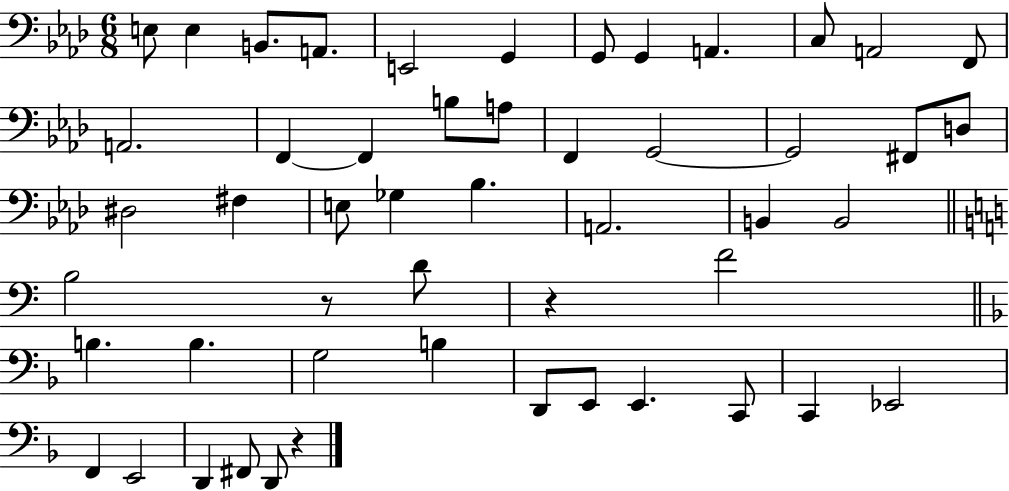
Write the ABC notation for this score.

X:1
T:
M:6/8
L:1/8
K:Ab clef=bass
=E, =E,2 =B,,3/2 =A,,3/2 | =E,,4 G,,2 | G,, G,,2 =A,,3 | C, =A,,4 F,, |
=A,,6 | F,,2- F,,2 =B, =A, | F,,2 G,,4- | G,,4 ^F,, =D, |
^D,4 ^F,2 | =E, _G,2 B,3 | =A,,6 | =B,,2 =B,,4 ||
K:C clef=bass
B,4 z D | z2 F4 ||
K:F clef=bass
=B,3 =B,3 | G,4 =B,2 | D,, E,, E,,3 C,, | C,,2 _E,,4 |
F,,2 E,,4 | D,,2 ^F,, D,, z2 |]